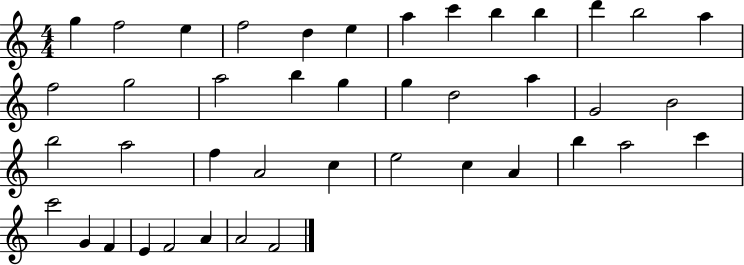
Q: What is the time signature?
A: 4/4